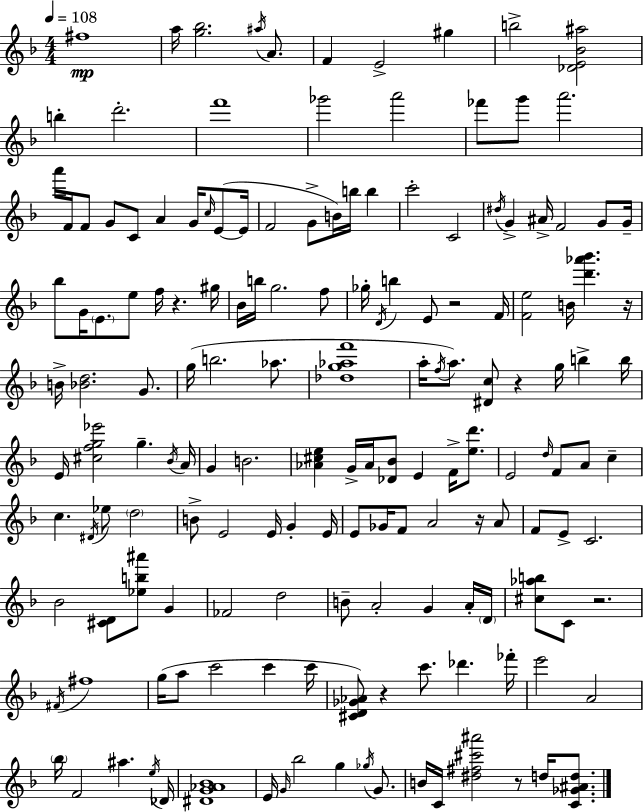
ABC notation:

X:1
T:
M:4/4
L:1/8
Q:1/4=108
K:F
!mp!^f8 | a/2 [gb]6 {/^a/2} =A3/2 | F2 !accent!E4 ^g2 | !accent!=b4 [_DE_B^a]4 |
.=b2 .d'6 | f'8 | _g'4 a'4 | _f' g' a'6 |
a'/2 F/2 F G C A2 G/2 {c/2} (E- E/2 | F4 !accent!G =B/2) =b/2 =b2 | .c'4 C4 | {/^d/2} !accent!G2 !accent!^A/2 F4 G !tenuto!G/2 |
b G/2 E3/2 e f/2 z3 ^g/2 | B/2 =b/2 g6 f | ._g/2 {/D/2} =b2 E z4 F/2 | [Fe]4 =B/2 [d'_a'_b']3 z/2 |
!accent!=B/2 [_Bd]6 G3/2 | (g/2 =b6 _a3/2 | [_dg_af']8 | .a/2 {/f/2} a3/2) [^Dc] z2 g/2 !accent!=b2 =b/2 |
E/2 [^cfg_e']4 !tenuto!g3 {/B/2} A/2 | G2 =B6 | [_A^ce]2 !accent!G/2 _A/2 [_DB] E2 !accent!F/2 [e=d']3/2 | E4 {d/2} F A !tenuto!c2 |
c3 {/^D/2} _e =d4 | !accent!=B E4 E/2 .G2 E/2 | E _G/2 F A4 z/2 A | F !accent!E C6 |
B4 [^CD] [_e=b^a'] G2 | _F4 d4 | !tenuto!=B .A4 G2 .A/2 D/2 | [^c_a=b] =C z6 |
{/^F/2} ^f8 | (g/2 a c'4 c'2 c'/2 | [^CD_G_A]) z2 =c'3/2 _d'3 ._f'/2 | e'4 A4 |
b/2 F4 ^a3 {/e/2} _D/2 | [^DG_AB]8 | E/2 {G/2} b4 g2 {/_g/2} =G3/2 | =B/2 C/2 [^d^f^c'^a']4 z =d/2 [=C_G^A=d]3/2 |]